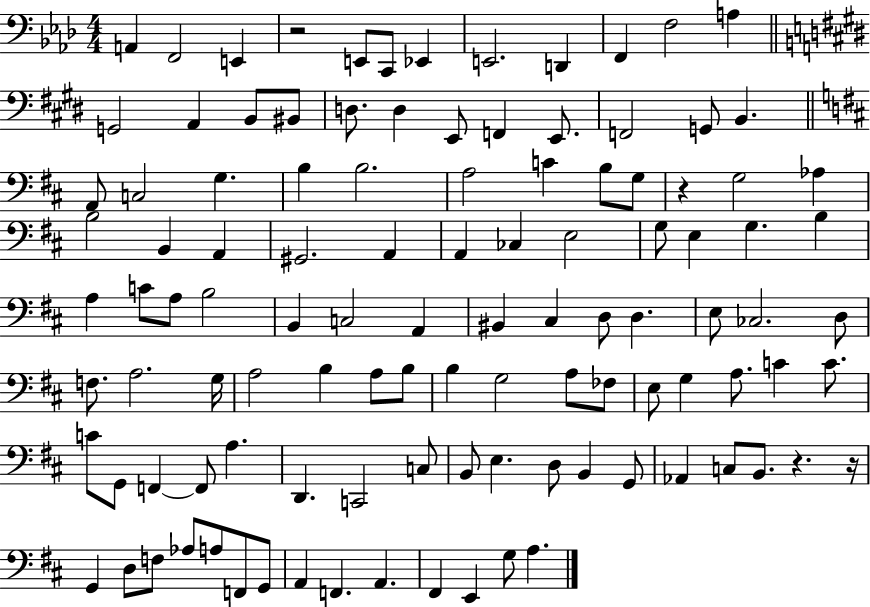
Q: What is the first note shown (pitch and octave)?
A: A2